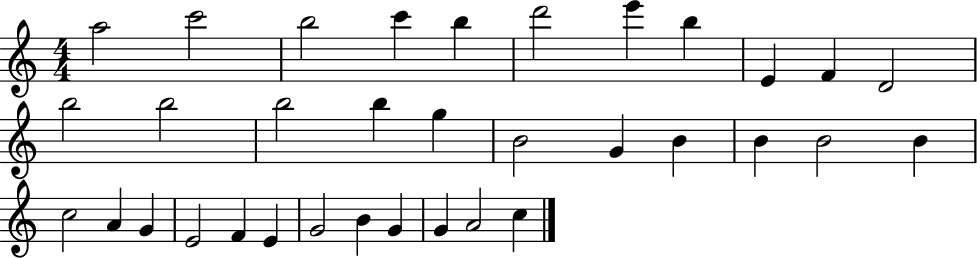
{
  \clef treble
  \numericTimeSignature
  \time 4/4
  \key c \major
  a''2 c'''2 | b''2 c'''4 b''4 | d'''2 e'''4 b''4 | e'4 f'4 d'2 | \break b''2 b''2 | b''2 b''4 g''4 | b'2 g'4 b'4 | b'4 b'2 b'4 | \break c''2 a'4 g'4 | e'2 f'4 e'4 | g'2 b'4 g'4 | g'4 a'2 c''4 | \break \bar "|."
}